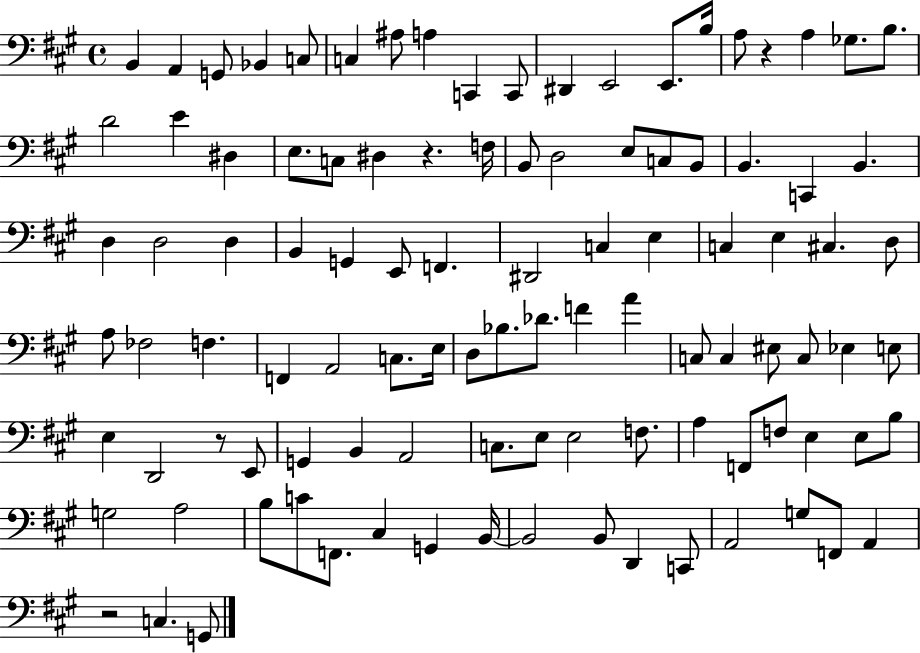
{
  \clef bass
  \time 4/4
  \defaultTimeSignature
  \key a \major
  b,4 a,4 g,8 bes,4 c8 | c4 ais8 a4 c,4 c,8 | dis,4 e,2 e,8. b16 | a8 r4 a4 ges8. b8. | \break d'2 e'4 dis4 | e8. c8 dis4 r4. f16 | b,8 d2 e8 c8 b,8 | b,4. c,4 b,4. | \break d4 d2 d4 | b,4 g,4 e,8 f,4. | dis,2 c4 e4 | c4 e4 cis4. d8 | \break a8 fes2 f4. | f,4 a,2 c8. e16 | d8 bes8. des'8. f'4 a'4 | c8 c4 eis8 c8 ees4 e8 | \break e4 d,2 r8 e,8 | g,4 b,4 a,2 | c8. e8 e2 f8. | a4 f,8 f8 e4 e8 b8 | \break g2 a2 | b8 c'8 f,8. cis4 g,4 b,16~ | b,2 b,8 d,4 c,8 | a,2 g8 f,8 a,4 | \break r2 c4. g,8 | \bar "|."
}